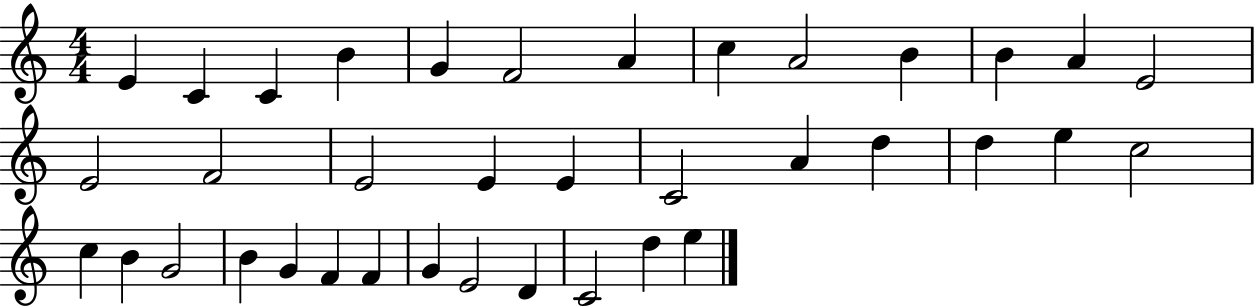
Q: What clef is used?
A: treble